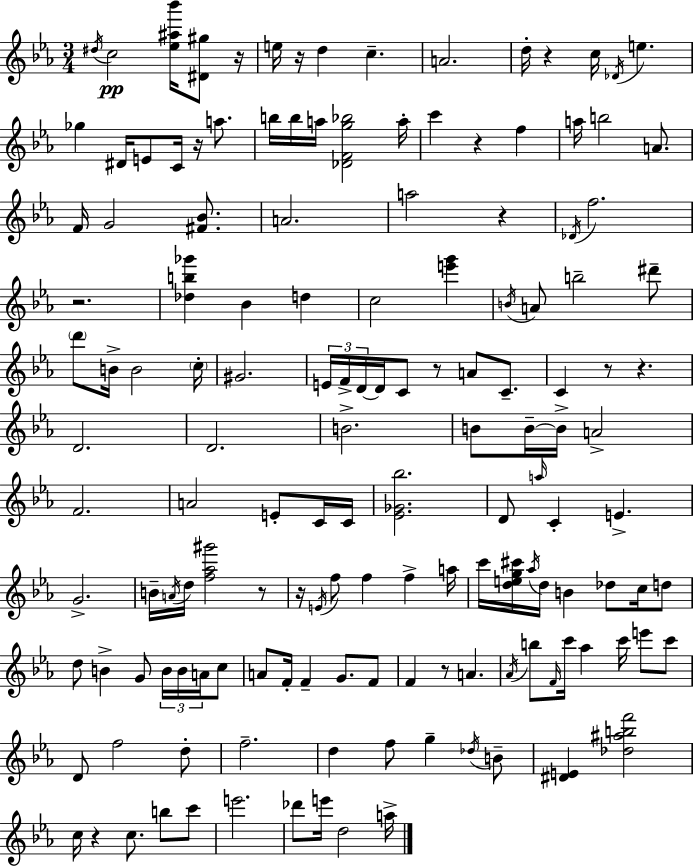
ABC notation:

X:1
T:
M:3/4
L:1/8
K:Eb
{/^d/2} !pp!c4 [e^ab']/2 [^D^g] z/2 | =e/2 z/2 d2 !tenuto!c3 | =A6 | .d/2 z2 c/2 {/_D/2} =e3 |
_g2 ^D/2 =E C/2 z/2 =a3/2 | =b/2 =b/2 =a/2 [_DFg_b]4 .=a/2 | c'2 z2 f2 | =a/2 =b4 =A3/2 |
F/2 G4 [^FB]3/2 | =A6 | =a4 z2 | {/_D/2} f6 |
z6 | [_d=b_g']2 _B2 =d2 | c4 [=e'g']2 | {/=B/2} =A !tenuto!=b4 !tenuto!^d' |
d' !accent!=B/2 =B4 .c/2 | ^G6 | (3=E/2 !accent!F/2 D/2- D/2 C z =A !tenuto!C3/2 | C2 z z3 |
D6 | D6 | !accent!=B6 | =B !tenuto!=B/2- !accent!=B/2 !accent!=A4 |
F6 | =A4 .=E C/2 C/2 | [E_Gb]6 | D {=a/2} .C2 !accent!=E3 |
!accent!G6 | !tenuto!=B/2 {/=A/2} d/2 [f_a^g']4 z | z/2 {/=E/2} f f2 !accent!f2 =a/2 | c'/2 [d=eg^c']/2 {/a/2} d/2 =B2 _d =c/2 =d |
d !accent!=B2 G (3=B/2 =B/2 =A/2 c | =A .F/2 !tenuto!F2 G3/2 F | F2 z =A3 | {/A/2} =b {F/2} c'/2 a2 c'/2 =e' c' |
D f4 .d | !tenuto!f6 | d2 f !tenuto!g2 {/_d/2} !tenuto!=B | [^D=E]2 [_d^a=bf']4 |
c/2 z2 c3/2 =b c' | =e'6 | _d' =e'/2 =d4 !accent!=a/2 |]